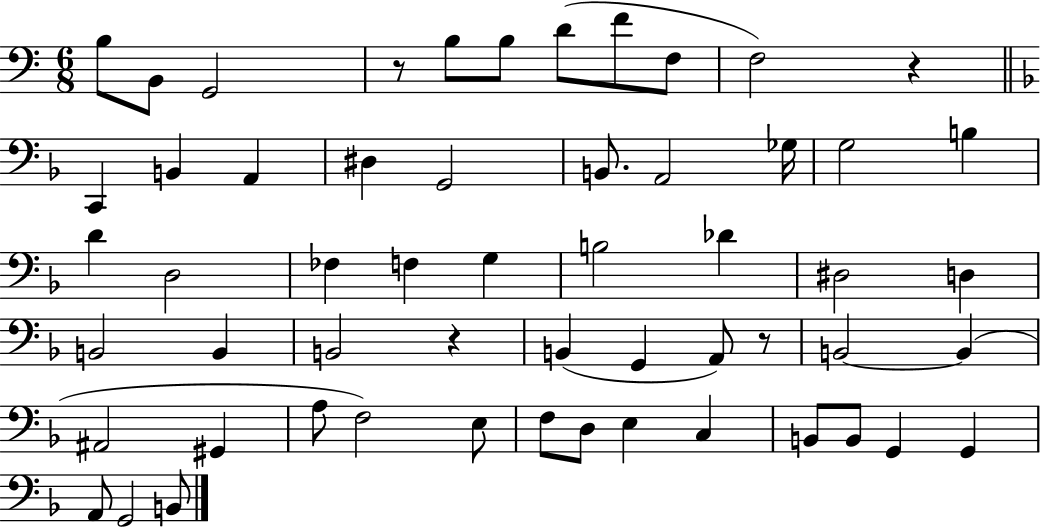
X:1
T:
M:6/8
L:1/8
K:C clef=bass
B, B,, G,,4 | z B, B, (D F F, | F,4) z2 ||
K:F clef=bass
C,,2 =B,,2 A,,2 | ^D,2 G,,4 | =B,,3/2 A,,4 _G,/2 | G,4 =B,2 |
D2 D,4 | _F,2 =F,2 G,2 | =B,4 _D2 | ^D,4 =D,2 |
=B,,4 =B,,2 | =B,,4 z2 | (=B,,2 G,,2 A,,) z | =B,,4- (=B,,2 |
^A,,4 ^G,,2 | A, F,4) E, | F, D, E,2 C,2 | =B,, =B,, G,,2 G,,2 |
A,, G,,4 =B,, |]